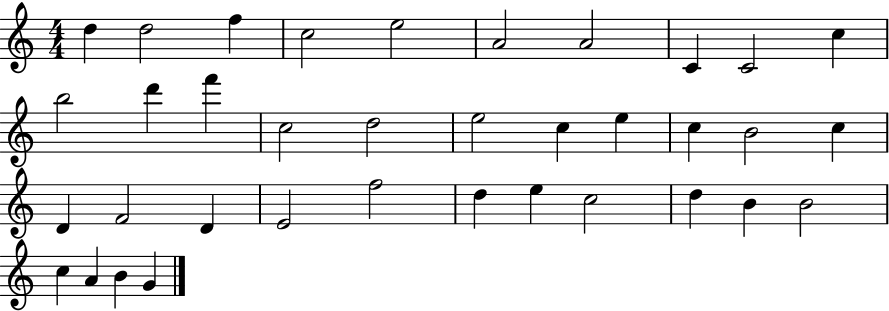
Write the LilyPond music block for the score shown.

{
  \clef treble
  \numericTimeSignature
  \time 4/4
  \key c \major
  d''4 d''2 f''4 | c''2 e''2 | a'2 a'2 | c'4 c'2 c''4 | \break b''2 d'''4 f'''4 | c''2 d''2 | e''2 c''4 e''4 | c''4 b'2 c''4 | \break d'4 f'2 d'4 | e'2 f''2 | d''4 e''4 c''2 | d''4 b'4 b'2 | \break c''4 a'4 b'4 g'4 | \bar "|."
}